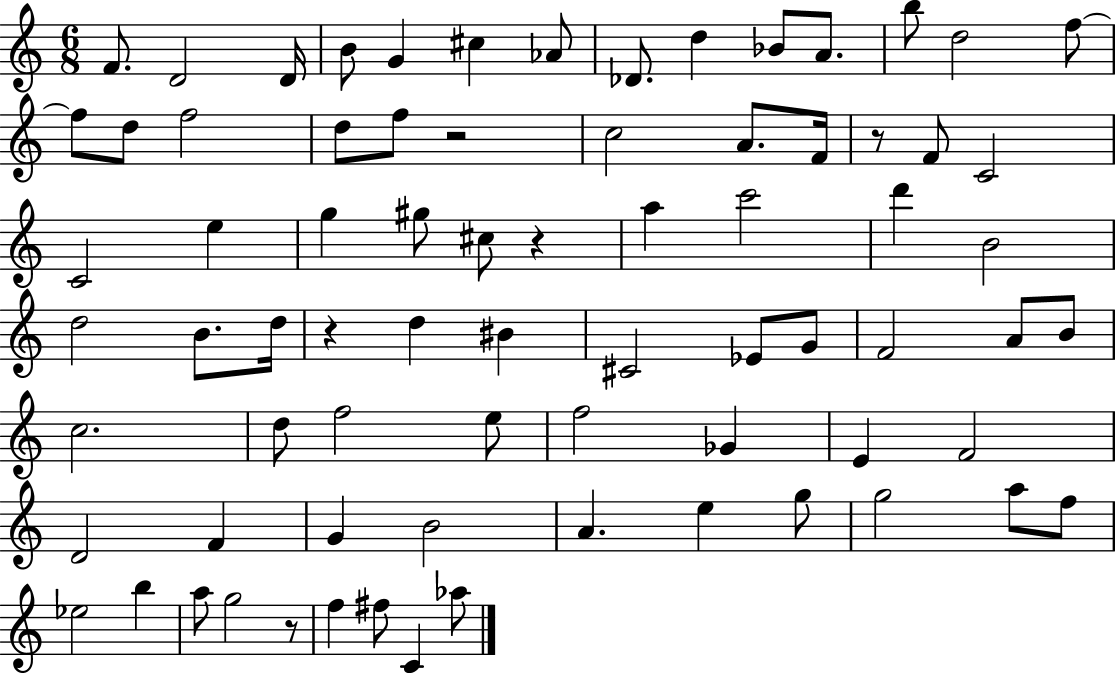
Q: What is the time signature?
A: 6/8